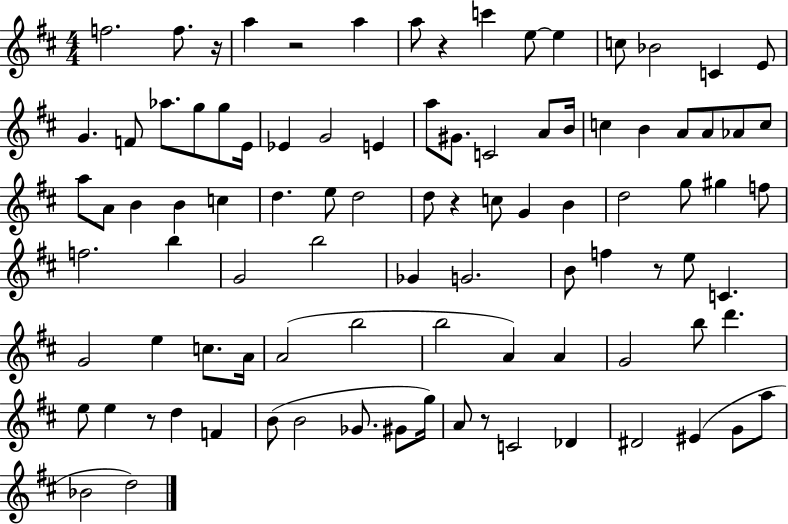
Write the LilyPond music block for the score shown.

{
  \clef treble
  \numericTimeSignature
  \time 4/4
  \key d \major
  f''2. f''8. r16 | a''4 r2 a''4 | a''8 r4 c'''4 e''8~ e''4 | c''8 bes'2 c'4 e'8 | \break g'4. f'8 aes''8. g''8 g''8 e'16 | ees'4 g'2 e'4 | a''8 gis'8. c'2 a'8 b'16 | c''4 b'4 a'8 a'8 aes'8 c''8 | \break a''8 a'8 b'4 b'4 c''4 | d''4. e''8 d''2 | d''8 r4 c''8 g'4 b'4 | d''2 g''8 gis''4 f''8 | \break f''2. b''4 | g'2 b''2 | ges'4 g'2. | b'8 f''4 r8 e''8 c'4. | \break g'2 e''4 c''8. a'16 | a'2( b''2 | b''2 a'4) a'4 | g'2 b''8 d'''4. | \break e''8 e''4 r8 d''4 f'4 | b'8( b'2 ges'8. gis'8 g''16) | a'8 r8 c'2 des'4 | dis'2 eis'4( g'8 a''8 | \break bes'2 d''2) | \bar "|."
}